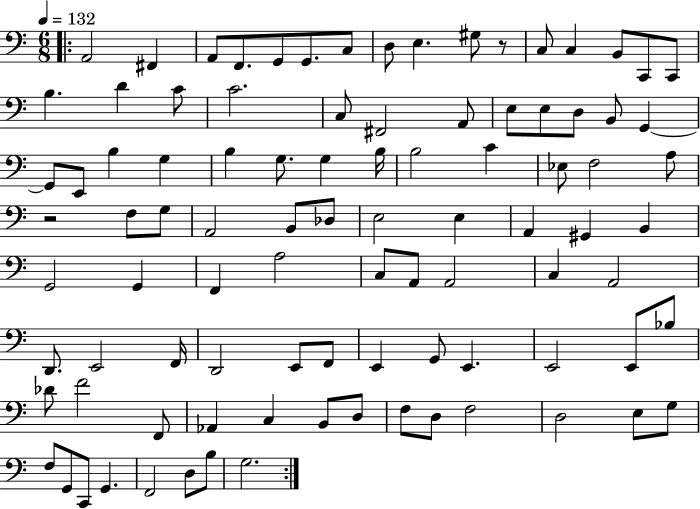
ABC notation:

X:1
T:
M:6/8
L:1/8
Q:1/4=132
K:C clef=bass
|: A,,4 ^F,,2 | A,, F,,3/2 G,, G,,3/2 C, | D, E,3 ^G, z | C, C,2 B,, C,, C,, |
B,3 D2 C | C6 | C, ^F,,4 A,, | E, E, D, B,, G,,2- |
G,, E,, B,2 G,2 | B,2 G,3/2 G,2 B,/2 | B,4 C2 | _E, F,4 A, |
z4 F, G, | A,,4 B,, _D, | E,4 E,2 | A,,2 ^G,,2 B,,2 |
G,,4 G,,2 | F,,2 A,4 | C, A,, A,,4 | C,2 A,,4 |
D,,3/2 E,,4 F,,/2 | D,,4 E,, F,, | E,,2 G,, E,,3 | E,,4 E,, _B, |
_D F4 F,, | _A,,2 C,2 B,, D, | F, D, F,4 | D,4 E, G, |
F, G,, C,, G,,3 | F,,4 D, B, | G,6 :|